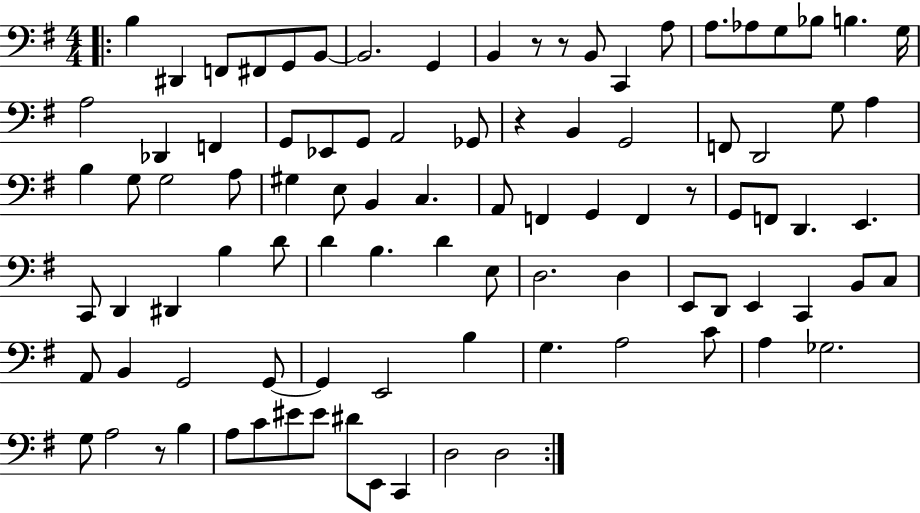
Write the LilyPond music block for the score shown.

{
  \clef bass
  \numericTimeSignature
  \time 4/4
  \key g \major
  \repeat volta 2 { \bar ".|:" b4 dis,4 f,8 fis,8 g,8 b,8~ | b,2. g,4 | b,4 r8 r8 b,8 c,4 a8 | a8. aes8 g8 bes8 b4. g16 | \break a2 des,4 f,4 | g,8 ees,8 g,8 a,2 ges,8 | r4 b,4 g,2 | f,8 d,2 g8 a4 | \break b4 g8 g2 a8 | gis4 e8 b,4 c4. | a,8 f,4 g,4 f,4 r8 | g,8 f,8 d,4. e,4. | \break c,8 d,4 dis,4 b4 d'8 | d'4 b4. d'4 e8 | d2. d4 | e,8 d,8 e,4 c,4 b,8 c8 | \break a,8 b,4 g,2 g,8~ | g,4 e,2 b4 | g4. a2 c'8 | a4 ges2. | \break g8 a2 r8 b4 | a8 c'8 eis'8 eis'8 dis'8 e,8 c,4 | d2 d2 | }
}